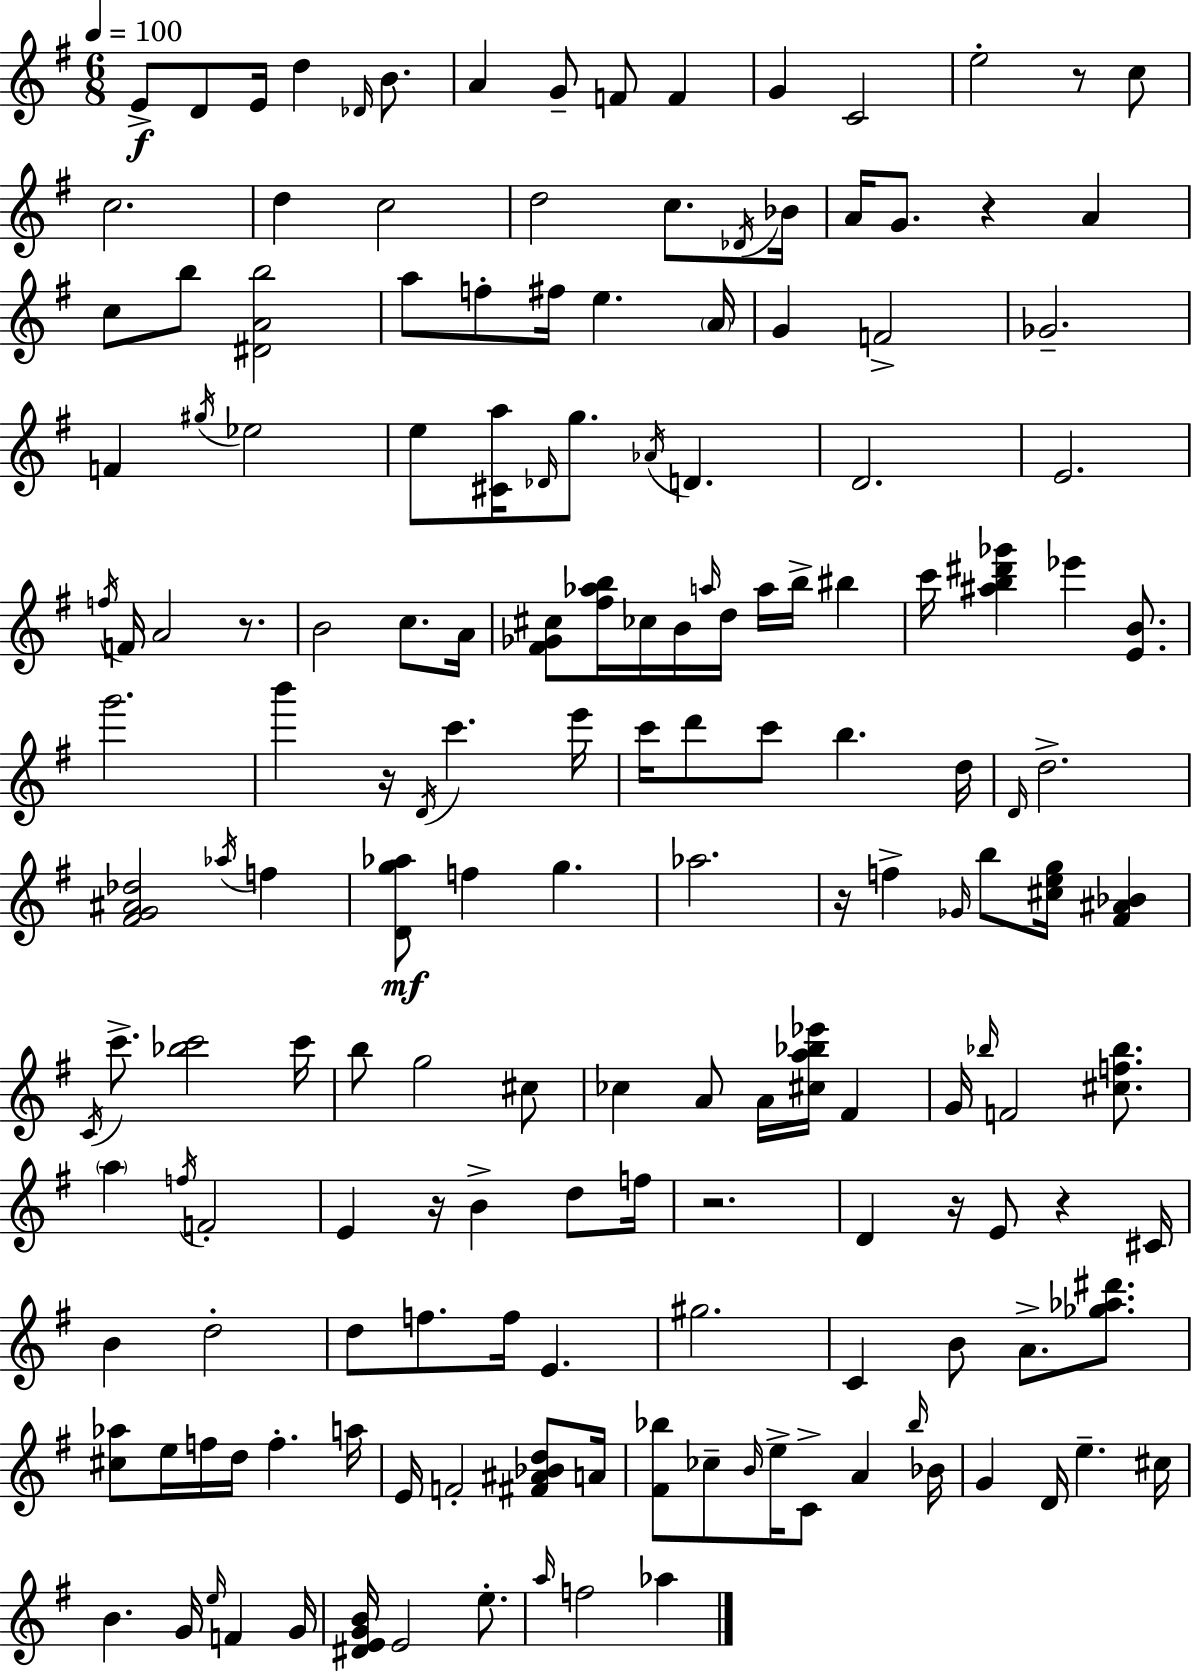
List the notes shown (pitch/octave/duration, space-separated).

E4/e D4/e E4/s D5/q {Db4/s} B4/e. A4/q G4/e F4/e F4/q G4/q C4/h E5/h R/e C5/e C5/h. D5/q C5/h D5/h C5/e. {Db4/s} Bb4/s A4/s G4/e. R/q A4/q C5/e B5/e [D#4,A4,B5]/h A5/e F5/e F#5/s E5/q. A4/s G4/q F4/h Gb4/h. F4/q {G#5/s} Eb5/h E5/e [C#4,A5]/s {Db4/s} G5/e. {Ab4/s} D4/q. D4/h. E4/h. {F5/s} F4/s A4/h R/e. B4/h C5/e. A4/s [F#4,Gb4,C#5]/e [F#5,Ab5,B5]/s Cb5/s B4/s {A5/s} D5/s A5/s B5/s B#5/q C6/s [A#5,B5,D#6,Gb6]/q Eb6/q [E4,B4]/e. G6/h. B6/q R/s {D4/s} C6/q. E6/s C6/s D6/e C6/e B5/q. D5/s {D4/s} D5/h. [F#4,G4,A#4,Db5]/h {Ab5/s} F5/q [D4,G5,Ab5]/e F5/q G5/q. Ab5/h. R/s F5/q {Gb4/s} B5/e [C#5,E5,G5]/s [F#4,A#4,Bb4]/q {C4/s} C6/e. [Bb5,C6]/h C6/s B5/e G5/h C#5/e Cb5/q A4/e A4/s [C#5,A5,Bb5,Eb6]/s F#4/q G4/s {Bb5/s} F4/h [C#5,F5,Bb5]/e. A5/q {F5/s} F4/h E4/q R/s B4/q D5/e F5/s R/h. D4/q R/s E4/e R/q C#4/s B4/q D5/h D5/e F5/e. F5/s E4/q. G#5/h. C4/q B4/e A4/e. [Gb5,Ab5,D#6]/e. [C#5,Ab5]/e E5/s F5/s D5/s F5/q. A5/s E4/s F4/h [F#4,A#4,Bb4,D5]/e A4/s [F#4,Bb5]/e Cb5/e {B4/s} E5/s C4/e A4/q {Bb5/s} Bb4/s G4/q D4/s E5/q. C#5/s B4/q. G4/s {E5/s} F4/q G4/s [D#4,E4,G4,B4]/s E4/h E5/e. {A5/s} F5/h Ab5/q